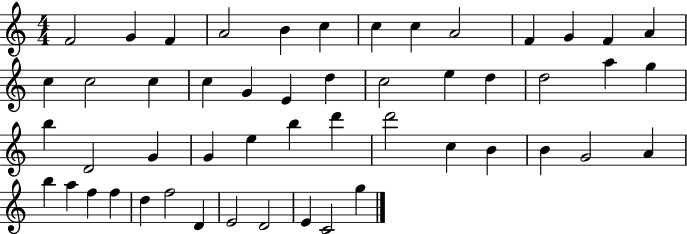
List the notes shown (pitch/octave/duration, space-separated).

F4/h G4/q F4/q A4/h B4/q C5/q C5/q C5/q A4/h F4/q G4/q F4/q A4/q C5/q C5/h C5/q C5/q G4/q E4/q D5/q C5/h E5/q D5/q D5/h A5/q G5/q B5/q D4/h G4/q G4/q E5/q B5/q D6/q D6/h C5/q B4/q B4/q G4/h A4/q B5/q A5/q F5/q F5/q D5/q F5/h D4/q E4/h D4/h E4/q C4/h G5/q